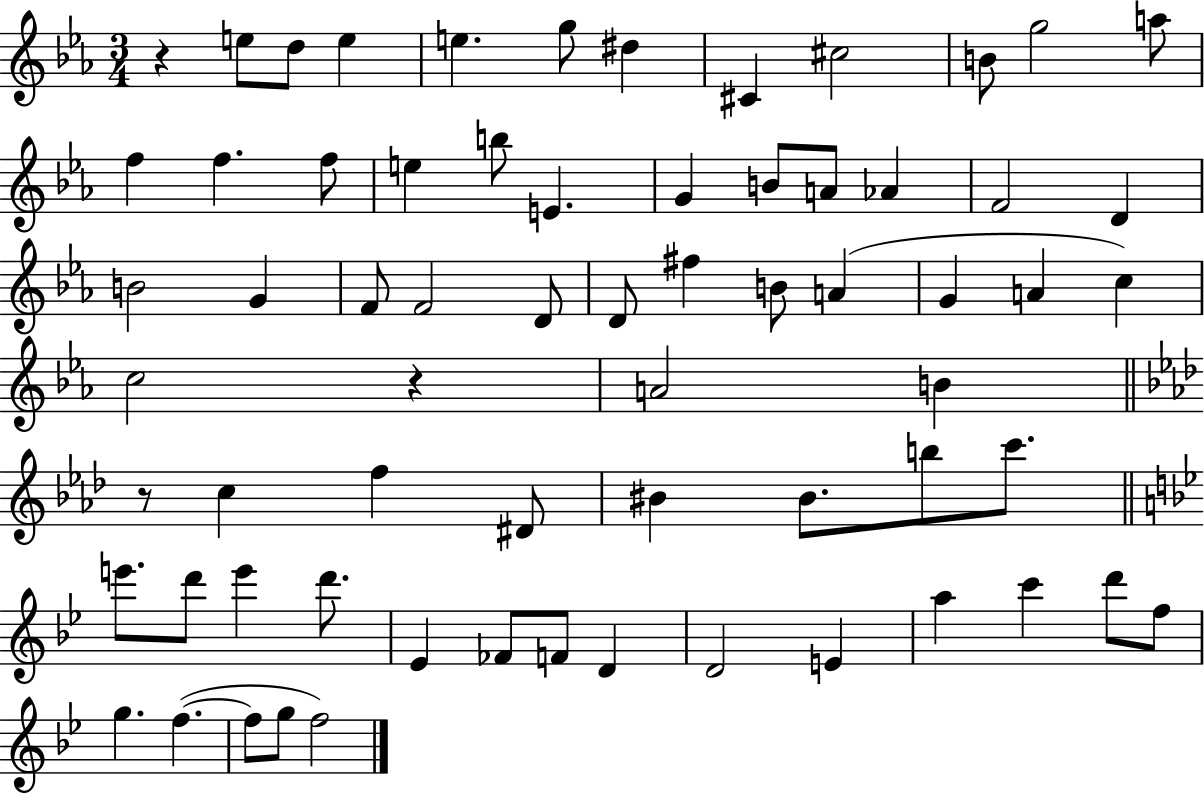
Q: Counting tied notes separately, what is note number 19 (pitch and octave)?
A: B4